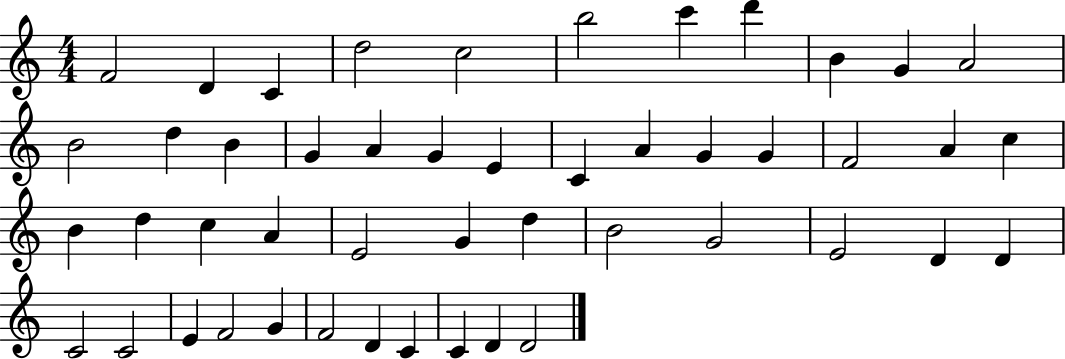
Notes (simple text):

F4/h D4/q C4/q D5/h C5/h B5/h C6/q D6/q B4/q G4/q A4/h B4/h D5/q B4/q G4/q A4/q G4/q E4/q C4/q A4/q G4/q G4/q F4/h A4/q C5/q B4/q D5/q C5/q A4/q E4/h G4/q D5/q B4/h G4/h E4/h D4/q D4/q C4/h C4/h E4/q F4/h G4/q F4/h D4/q C4/q C4/q D4/q D4/h